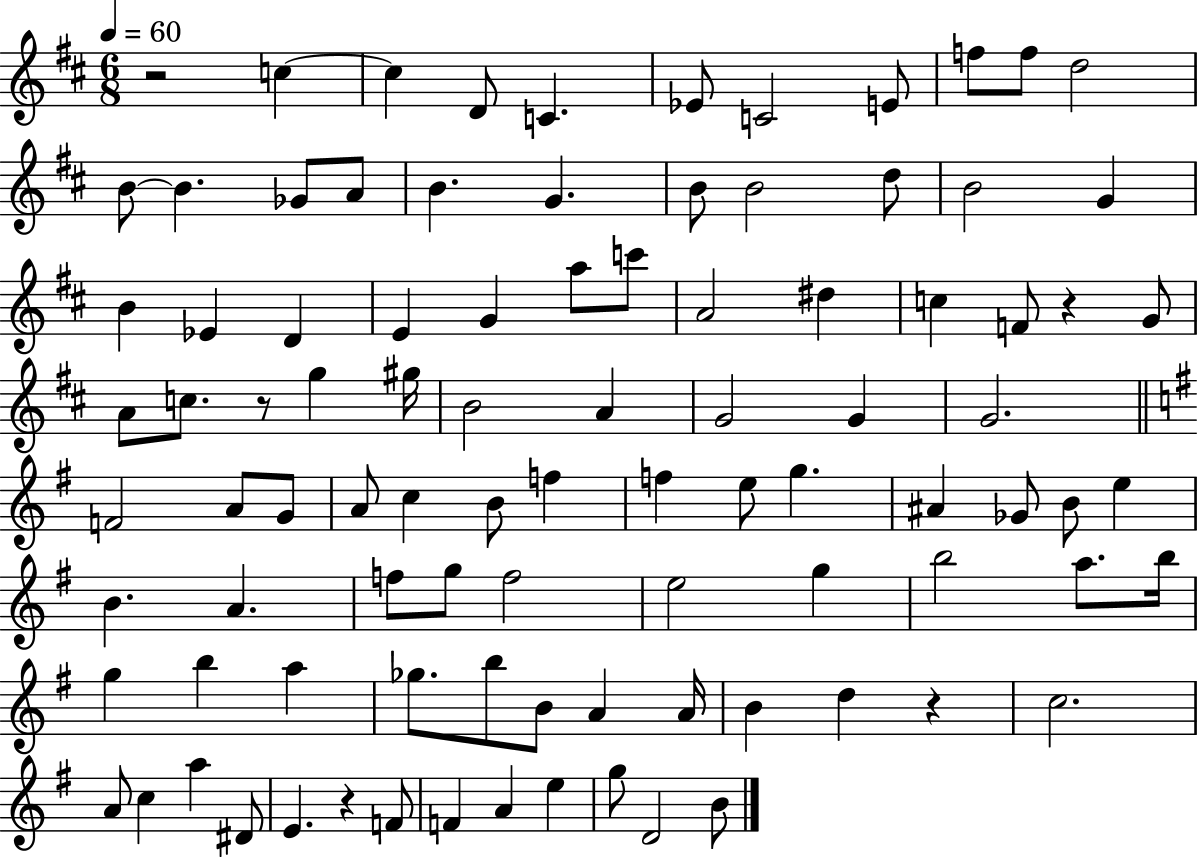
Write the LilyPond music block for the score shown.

{
  \clef treble
  \numericTimeSignature
  \time 6/8
  \key d \major
  \tempo 4 = 60
  r2 c''4~ | c''4 d'8 c'4. | ees'8 c'2 e'8 | f''8 f''8 d''2 | \break b'8~ b'4. ges'8 a'8 | b'4. g'4. | b'8 b'2 d''8 | b'2 g'4 | \break b'4 ees'4 d'4 | e'4 g'4 a''8 c'''8 | a'2 dis''4 | c''4 f'8 r4 g'8 | \break a'8 c''8. r8 g''4 gis''16 | b'2 a'4 | g'2 g'4 | g'2. | \break \bar "||" \break \key e \minor f'2 a'8 g'8 | a'8 c''4 b'8 f''4 | f''4 e''8 g''4. | ais'4 ges'8 b'8 e''4 | \break b'4. a'4. | f''8 g''8 f''2 | e''2 g''4 | b''2 a''8. b''16 | \break g''4 b''4 a''4 | ges''8. b''8 b'8 a'4 a'16 | b'4 d''4 r4 | c''2. | \break a'8 c''4 a''4 dis'8 | e'4. r4 f'8 | f'4 a'4 e''4 | g''8 d'2 b'8 | \break \bar "|."
}